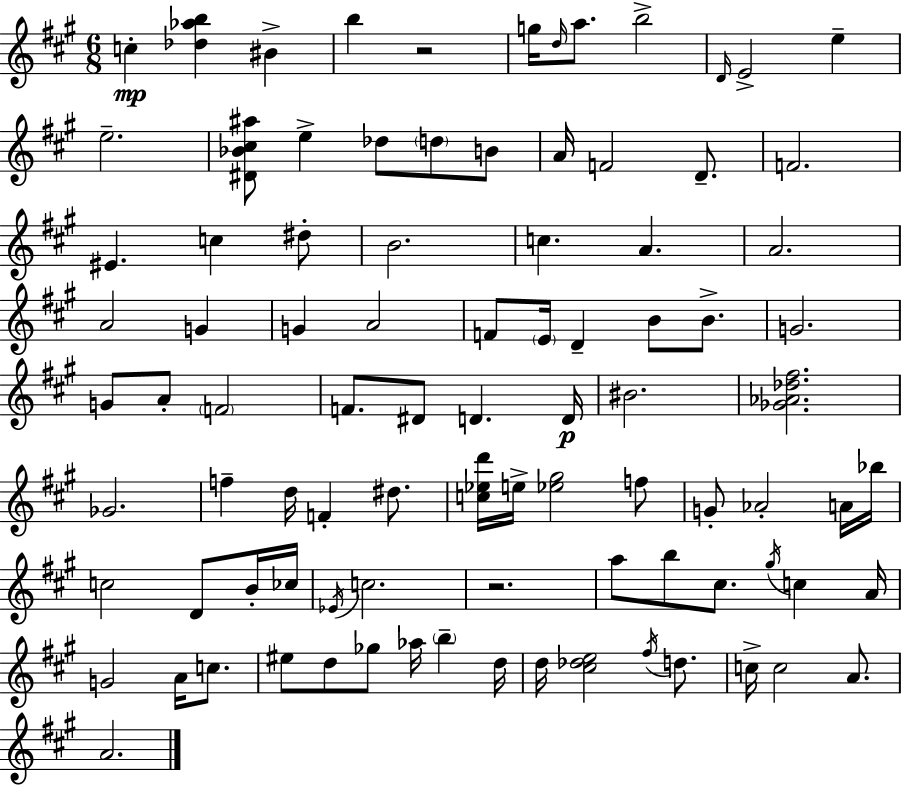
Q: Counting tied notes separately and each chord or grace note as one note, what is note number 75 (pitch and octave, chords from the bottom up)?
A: C5